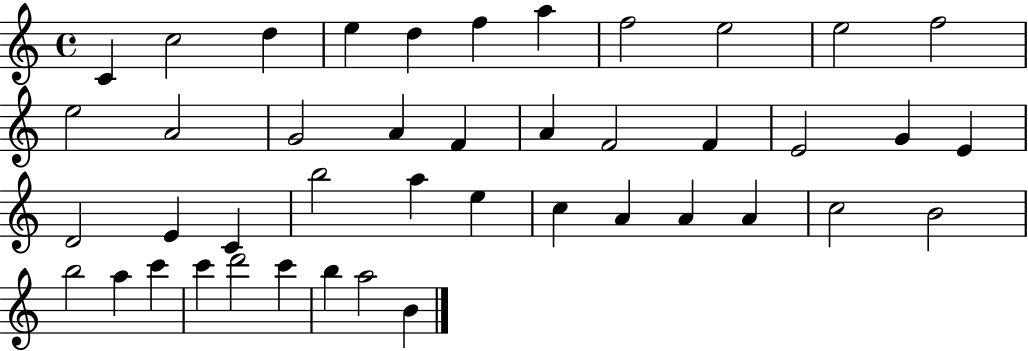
{
  \clef treble
  \time 4/4
  \defaultTimeSignature
  \key c \major
  c'4 c''2 d''4 | e''4 d''4 f''4 a''4 | f''2 e''2 | e''2 f''2 | \break e''2 a'2 | g'2 a'4 f'4 | a'4 f'2 f'4 | e'2 g'4 e'4 | \break d'2 e'4 c'4 | b''2 a''4 e''4 | c''4 a'4 a'4 a'4 | c''2 b'2 | \break b''2 a''4 c'''4 | c'''4 d'''2 c'''4 | b''4 a''2 b'4 | \bar "|."
}